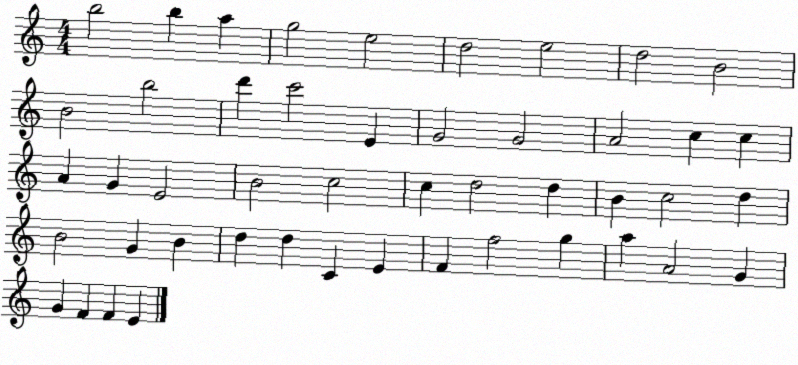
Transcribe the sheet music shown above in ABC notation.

X:1
T:
M:4/4
L:1/8
K:C
b4 b2 a2 | g4 e4 | d4 e4 | d4 B4 |
B4 b4 | d'2 c'4 E2 | G4 G4 | A4 c2 c2 |
A2 G2 E4 | B4 c4 | c2 d4 d2 | B2 c4 d2 |
B4 G2 B2 | d2 d2 C2 E2 | F2 f4 g2 | a2 A4 G2 |
G2 F2 F2 E2 |]